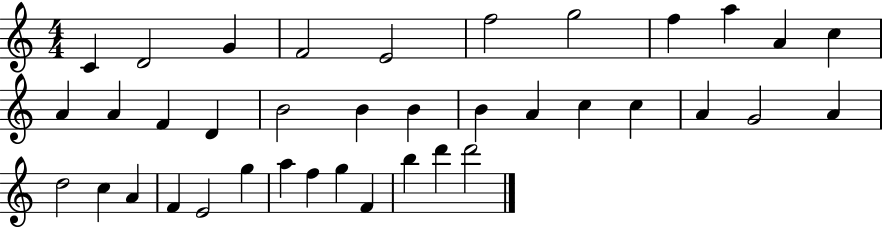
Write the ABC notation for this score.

X:1
T:
M:4/4
L:1/8
K:C
C2 D4 G2 | F4 E4 | f4 g4 | f2 a2 A2 c2 |
A2 A2 F2 D2 | B4 B2 B2 | B2 A2 c2 c2 | A2 G4 A2 |
d4 c2 A2 | F2 E4 g2 | a2 f2 g2 F2 | b2 d'2 d'4 |]